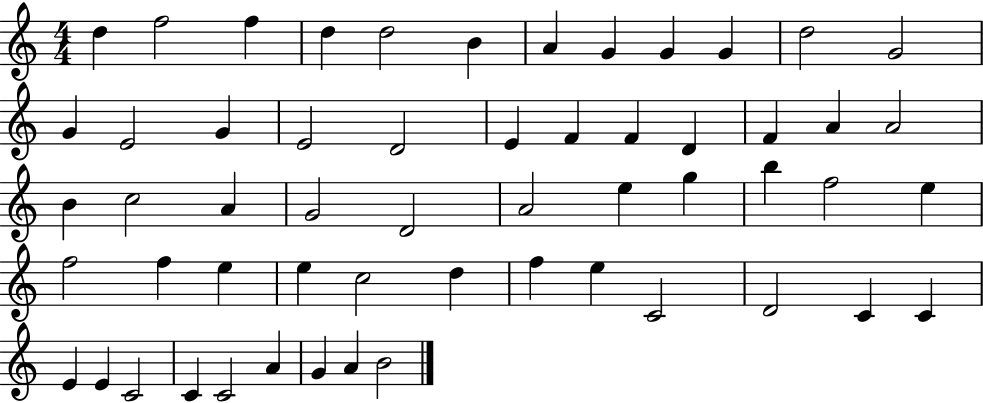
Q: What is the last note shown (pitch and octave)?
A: B4